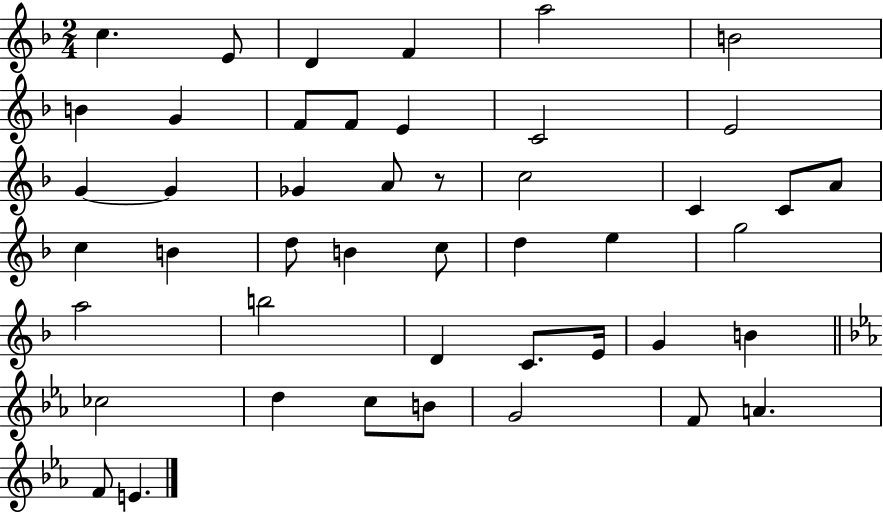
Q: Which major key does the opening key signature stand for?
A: F major